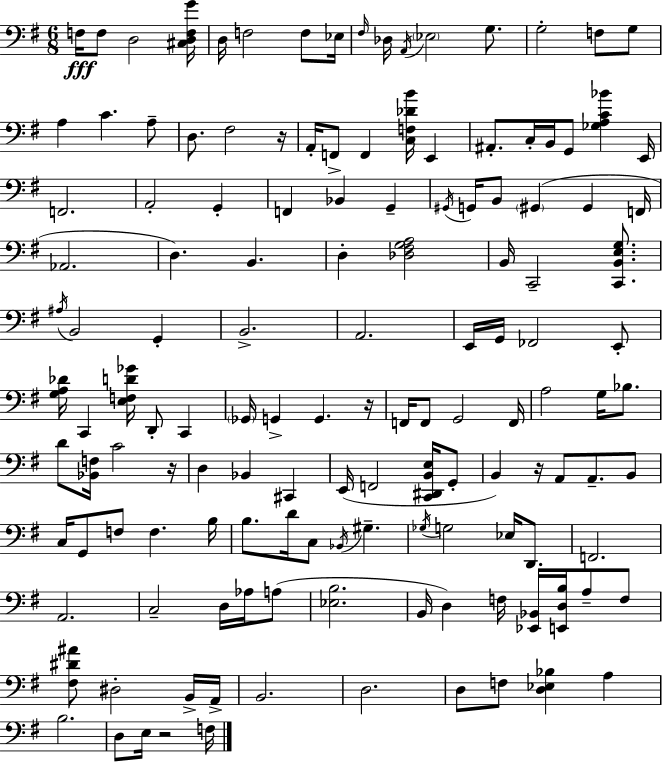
X:1
T:
M:6/8
L:1/8
K:G clef=bass
!fff!=F,/2 =F, D,4 [^C,D,=F,G]/2 | D,/2 =F,4 =F, _E,/2 | {F,/2} _D,/2 {/A,,/2} _E,4 G,3/2 | .G,4 =F, G, |
A,2 C3 !tenuto!A, | D,3/2 F,4 z/2 | .A,,/2 !accent!=F,, =F,,2 [C,=F,_DB]/2 E,,2 | .^A,,3/2 .C,/2 B,,/2 G,, [_G,=A,C_B]2 E,,/2 |
=F,,6 | .A,,4 .G,,2 | =F,,2 _B,,2 !tenuto!G,,2 | {/^G,,/2} =G,,/2 B,, (^G,,2 ^G,,2 =F,,/2 |
_A,,6 | D,3) B,,3 | .D,2 [_D,F,G,A,]4 | B,,/2 !tenuto!C,,4 [C,,B,,E,G,]3/2 |
{/^A,/2} B,,4 .G,,2 | !accent!B,,6 | A,,6 | E,,/2 G,,/2 _F,,4 .E,, |
[G,A,_D]/2 C,,2 [E,=F,=D_G]/2 .=D,, C,,2 | _G,,/2 !accent!=G,,2 =G,,3 z/2 | =F,,/2 =F,, G,,4 =F,,/2 | A,4 G,/2 _B,3/2 |
D [_B,,=F,]/2 C4 z/2 | D,2 _B,,2 ^C,,2 | (E,,/2 =F,,4 [C,,^D,,B,,E,]/2 .G,, | B,,2) z/2 A,, !tenuto!A,,3/2 B,, |
C,/2 G,, =F, =F,3 B,/2 | B,3/2 D/2 C, {/_B,,/2} !tenuto!^G,3 | {/_G,/2} =G,4 _E,/2 D,,3/2 | =F,,6 |
A,,6 | !tenuto!C,4 D,/2 _A,/2 (=A, | [_E,B,]6 | B,,/2 D,2) =F,/2 [_E,,_B,,]/2 [=E,,D,=B,]/2 !tenuto!A, =F, |
[F,^D^A] .^D,4 !accent!B,,/2 !accent!=A,,/2 | B,,6 | D,6 | D, =F, [D,_E,_B,]2 A,2 |
B,6 | D, E,/2 z4 =F,/2 |]